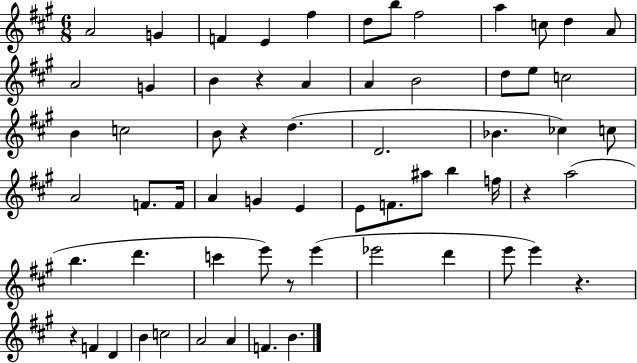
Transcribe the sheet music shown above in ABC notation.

X:1
T:
M:6/8
L:1/8
K:A
A4 =G2 | =F2 E2 ^f2 | d b f4 | a2 =c d2 A |
A4 =G2 | B2 z2 A2 | A2 B4 | d e =c4 |
B2 =c4 | B z2 (d3 | D6 | _B3 _c2) =c |
A4 =F3/2 =F/2 | A2 =G2 E2 | E =F3/2 ^a b2 =f/2 | z2 (a4 |
b3 d'3 | =c'2 e') z (e'2 | _e'4 d'2 | e' e'2) z3 |
z2 =F2 D2 | B2 =c4 | A4 A2 | =F3 B3 |]